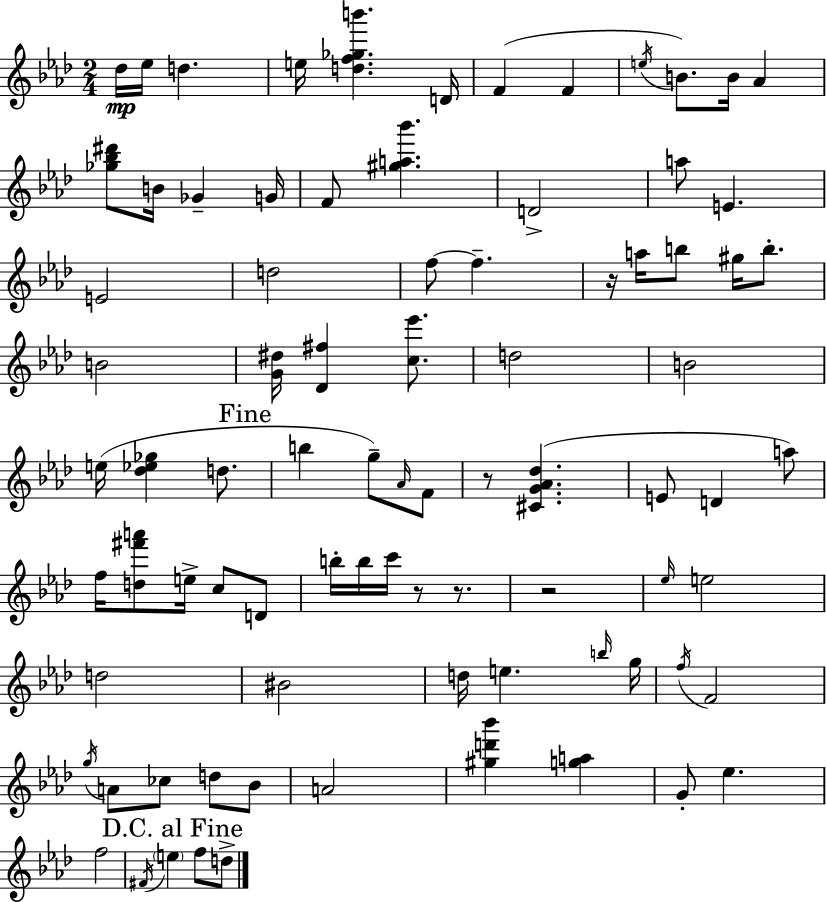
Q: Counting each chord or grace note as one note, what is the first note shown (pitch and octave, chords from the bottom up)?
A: Db5